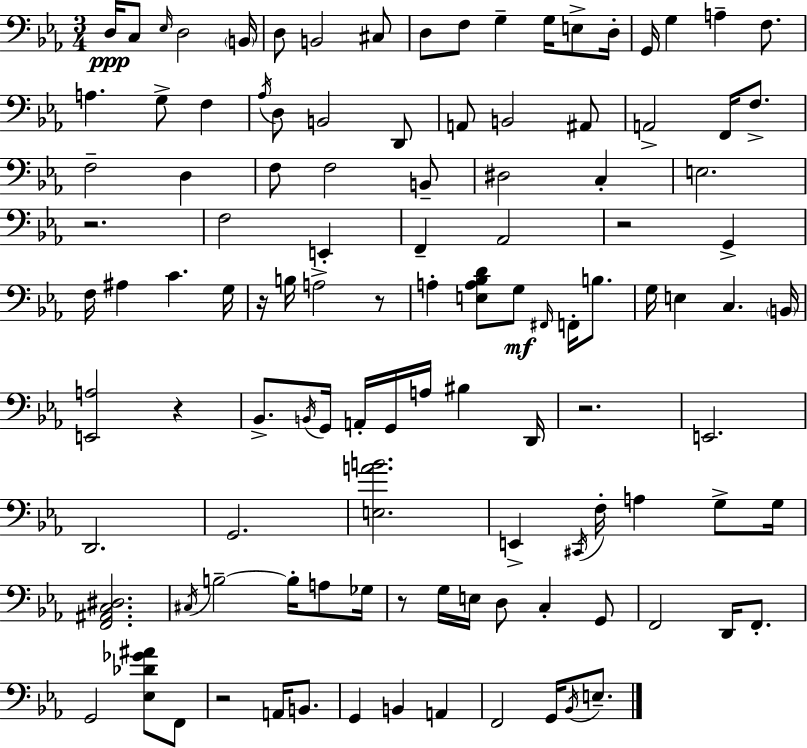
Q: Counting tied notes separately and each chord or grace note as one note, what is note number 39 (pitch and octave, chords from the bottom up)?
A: E3